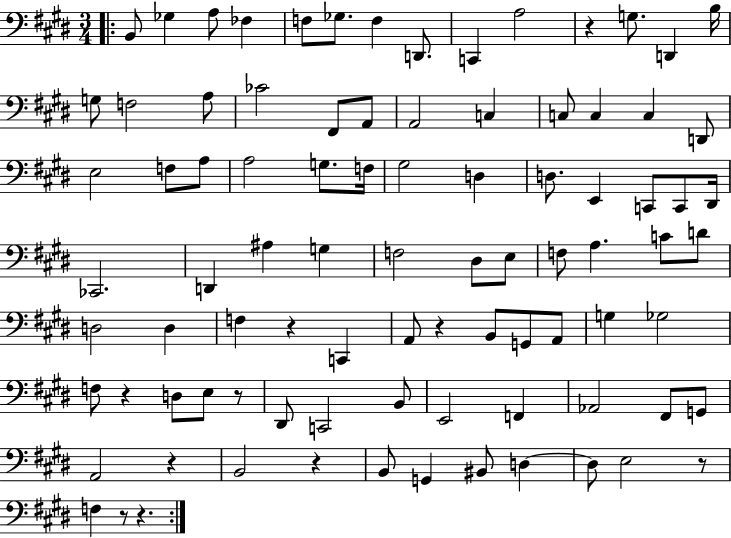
{
  \clef bass
  \numericTimeSignature
  \time 3/4
  \key e \major
  \repeat volta 2 { \bar ".|:" b,8 ges4 a8 fes4 | f8 ges8. f4 d,8. | c,4 a2 | r4 g8. d,4 b16 | \break g8 f2 a8 | ces'2 fis,8 a,8 | a,2 c4 | c8 c4 c4 d,8 | \break e2 f8 a8 | a2 g8. f16 | gis2 d4 | d8. e,4 c,8 c,8 dis,16 | \break ces,2. | d,4 ais4 g4 | f2 dis8 e8 | f8 a4. c'8 d'8 | \break d2 d4 | f4 r4 c,4 | a,8 r4 b,8 g,8 a,8 | g4 ges2 | \break f8 r4 d8 e8 r8 | dis,8 c,2 b,8 | e,2 f,4 | aes,2 fis,8 g,8 | \break a,2 r4 | b,2 r4 | b,8 g,4 bis,8 d4~ | d8 e2 r8 | \break f4 r8 r4. | }
}